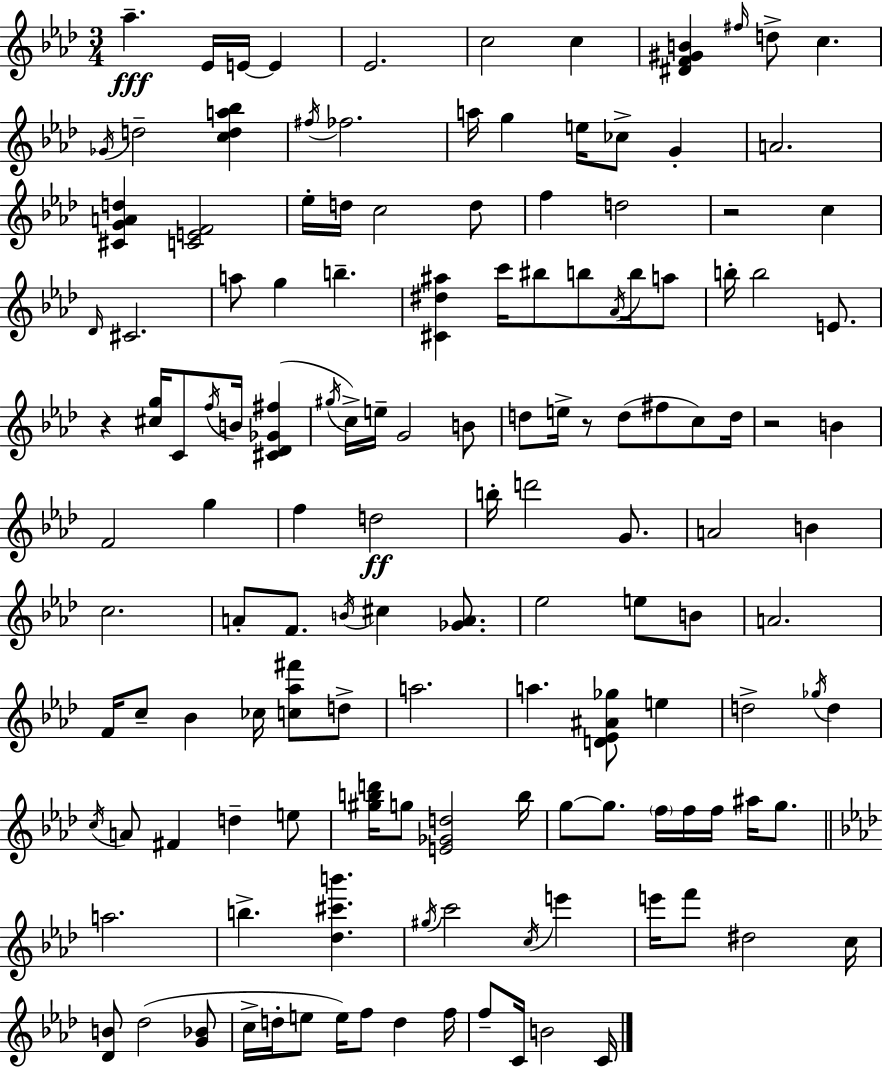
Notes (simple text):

Ab5/q. Eb4/s E4/s E4/q Eb4/h. C5/h C5/q [D#4,F4,G#4,B4]/q {F#5/s} D5/e C5/q. {Gb4/s} D5/h [C5,D5,A5,Bb5]/q {F#5/s} Fb5/h. A5/s G5/q E5/s Cb5/e G4/q A4/h. [C#4,G4,A4,D5]/q [C4,E4,F4]/h Eb5/s D5/s C5/h D5/e F5/q D5/h R/h C5/q {Db4/s} C#4/h. A5/e G5/q B5/q. [C#4,D#5,A#5]/q C6/s B#5/e B5/e {Ab4/s} B5/s A5/e B5/s B5/h E4/e. R/q [C#5,G5]/s C4/e {F5/s} B4/s [C#4,Db4,Gb4,F#5]/q {G#5/s} C5/s E5/s G4/h B4/e D5/e E5/s R/e D5/e F#5/e C5/e D5/s R/h B4/q F4/h G5/q F5/q D5/h B5/s D6/h G4/e. A4/h B4/q C5/h. A4/e F4/e. {B4/s} C#5/q [Gb4,A4]/e. Eb5/h E5/e B4/e A4/h. F4/s C5/e Bb4/q Cb5/s [C5,Ab5,F#6]/e D5/e A5/h. A5/q. [D4,Eb4,A#4,Gb5]/e E5/q D5/h {Gb5/s} D5/q {C5/s} A4/e F#4/q D5/q E5/e [G#5,B5,D6]/s G5/e [E4,Gb4,D5]/h B5/s G5/e G5/e. F5/s F5/s F5/s A#5/s G5/e. A5/h. B5/q. [Db5,C#6,B6]/q. {G#5/s} C6/h {C5/s} E6/q E6/s F6/e D#5/h C5/s [Db4,B4]/e Db5/h [G4,Bb4]/e C5/s D5/s E5/e E5/s F5/e D5/q F5/s F5/e C4/s B4/h C4/s